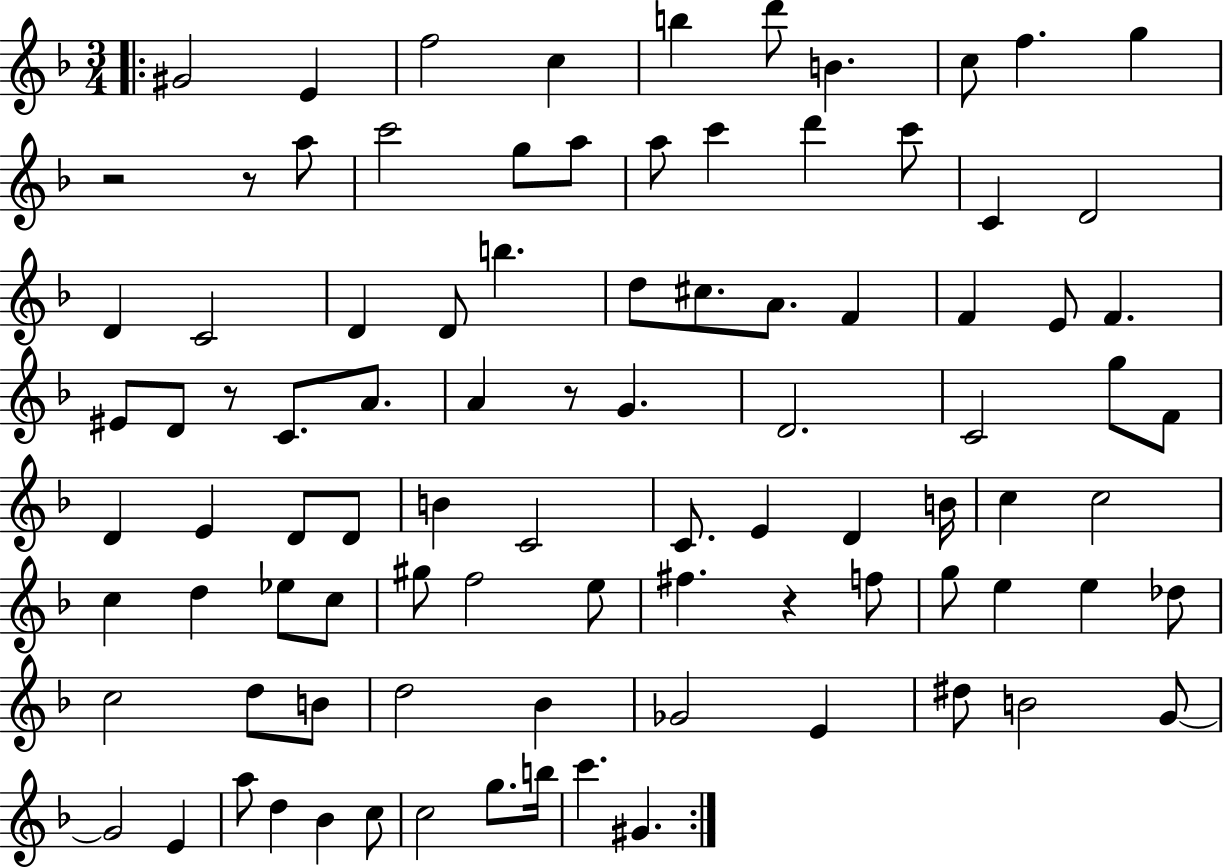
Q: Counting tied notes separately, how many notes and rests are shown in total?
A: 93